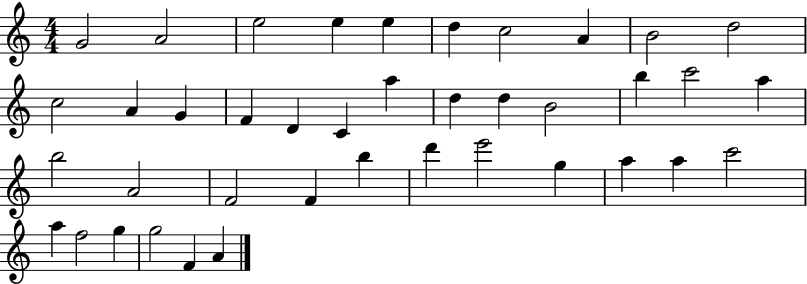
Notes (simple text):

G4/h A4/h E5/h E5/q E5/q D5/q C5/h A4/q B4/h D5/h C5/h A4/q G4/q F4/q D4/q C4/q A5/q D5/q D5/q B4/h B5/q C6/h A5/q B5/h A4/h F4/h F4/q B5/q D6/q E6/h G5/q A5/q A5/q C6/h A5/q F5/h G5/q G5/h F4/q A4/q